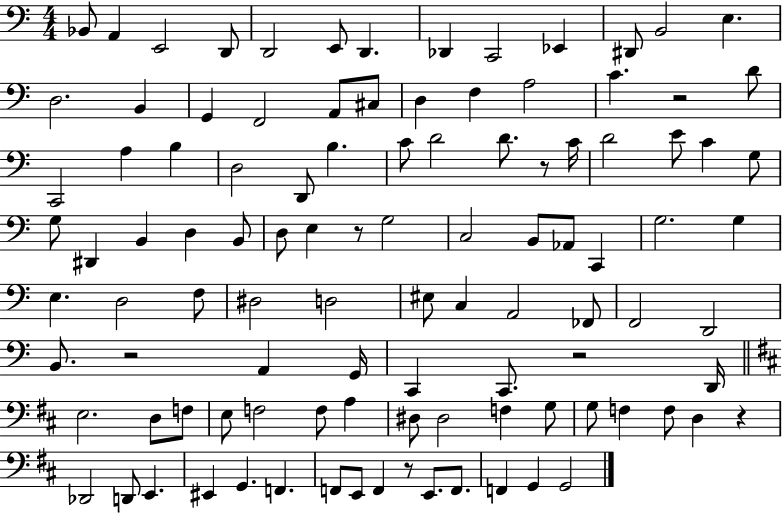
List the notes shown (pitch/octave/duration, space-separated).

Bb2/e A2/q E2/h D2/e D2/h E2/e D2/q. Db2/q C2/h Eb2/q D#2/e B2/h E3/q. D3/h. B2/q G2/q F2/h A2/e C#3/e D3/q F3/q A3/h C4/q. R/h D4/e C2/h A3/q B3/q D3/h D2/e B3/q. C4/e D4/h D4/e. R/e C4/s D4/h E4/e C4/q G3/e G3/e D#2/q B2/q D3/q B2/e D3/e E3/q R/e G3/h C3/h B2/e Ab2/e C2/q G3/h. G3/q E3/q. D3/h F3/e D#3/h D3/h E#3/e C3/q A2/h Fb2/e F2/h D2/h B2/e. R/h A2/q G2/s C2/q C2/e. R/h D2/s E3/h. D3/e F3/e E3/e F3/h F3/e A3/q D#3/e D#3/h F3/q G3/e G3/e F3/q F3/e D3/q R/q Db2/h D2/e E2/q. E#2/q G2/q. F2/q. F2/e E2/e F2/q R/e E2/e. F2/e. F2/q G2/q G2/h